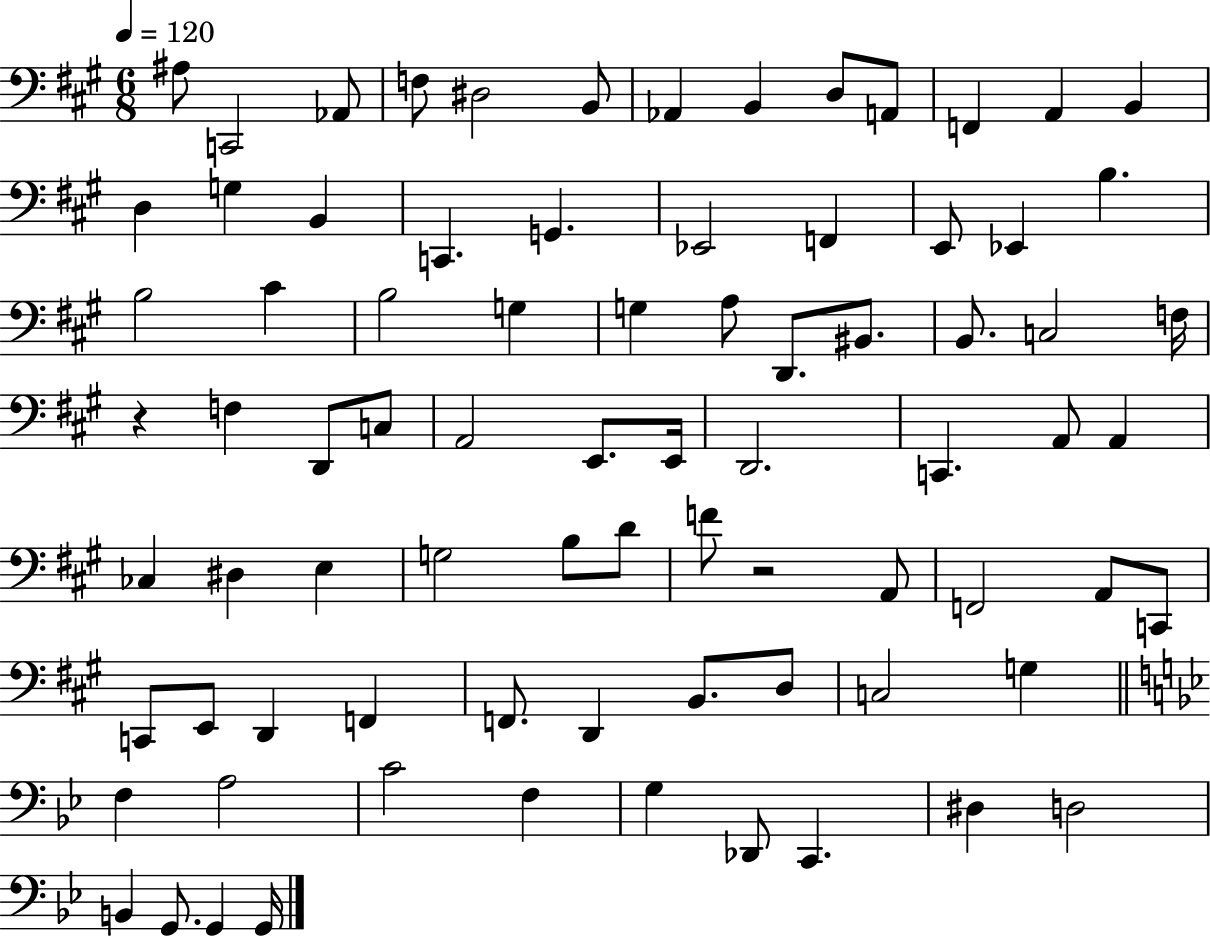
{
  \clef bass
  \numericTimeSignature
  \time 6/8
  \key a \major
  \tempo 4 = 120
  ais8 c,2 aes,8 | f8 dis2 b,8 | aes,4 b,4 d8 a,8 | f,4 a,4 b,4 | \break d4 g4 b,4 | c,4. g,4. | ees,2 f,4 | e,8 ees,4 b4. | \break b2 cis'4 | b2 g4 | g4 a8 d,8. bis,8. | b,8. c2 f16 | \break r4 f4 d,8 c8 | a,2 e,8. e,16 | d,2. | c,4. a,8 a,4 | \break ces4 dis4 e4 | g2 b8 d'8 | f'8 r2 a,8 | f,2 a,8 c,8 | \break c,8 e,8 d,4 f,4 | f,8. d,4 b,8. d8 | c2 g4 | \bar "||" \break \key bes \major f4 a2 | c'2 f4 | g4 des,8 c,4. | dis4 d2 | \break b,4 g,8. g,4 g,16 | \bar "|."
}